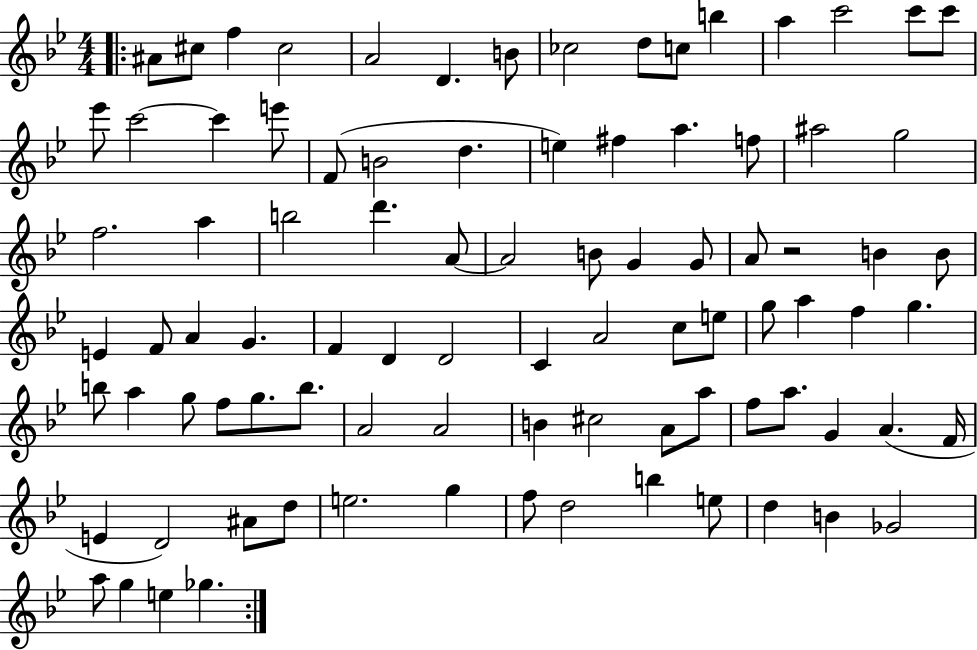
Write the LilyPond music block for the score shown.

{
  \clef treble
  \numericTimeSignature
  \time 4/4
  \key bes \major
  \repeat volta 2 { \bar ".|:" ais'8 cis''8 f''4 cis''2 | a'2 d'4. b'8 | ces''2 d''8 c''8 b''4 | a''4 c'''2 c'''8 c'''8 | \break ees'''8 c'''2~ c'''4 e'''8 | f'8( b'2 d''4. | e''4) fis''4 a''4. f''8 | ais''2 g''2 | \break f''2. a''4 | b''2 d'''4. a'8~ | a'2 b'8 g'4 g'8 | a'8 r2 b'4 b'8 | \break e'4 f'8 a'4 g'4. | f'4 d'4 d'2 | c'4 a'2 c''8 e''8 | g''8 a''4 f''4 g''4. | \break b''8 a''4 g''8 f''8 g''8. b''8. | a'2 a'2 | b'4 cis''2 a'8 a''8 | f''8 a''8. g'4 a'4.( f'16 | \break e'4 d'2) ais'8 d''8 | e''2. g''4 | f''8 d''2 b''4 e''8 | d''4 b'4 ges'2 | \break a''8 g''4 e''4 ges''4. | }
}